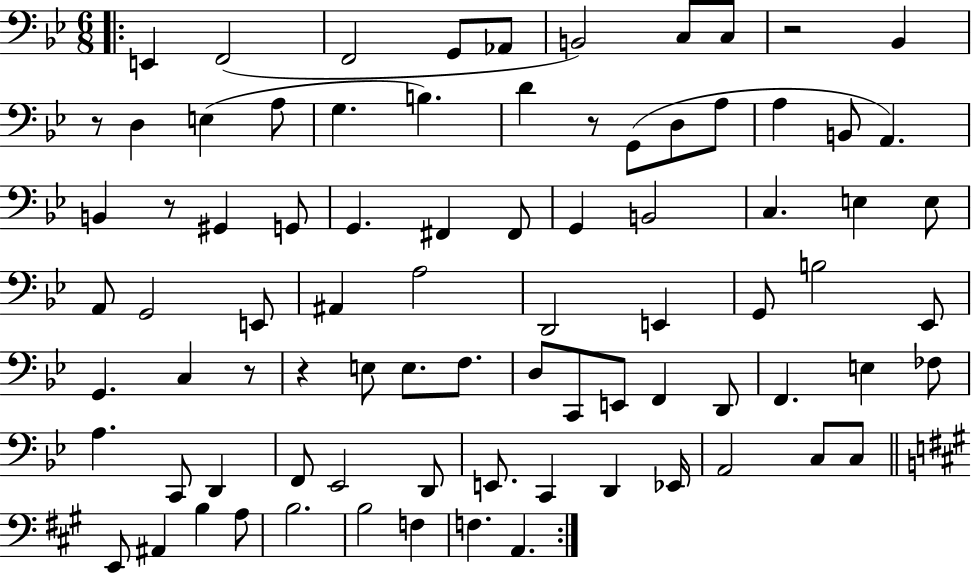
E2/q F2/h F2/h G2/e Ab2/e B2/h C3/e C3/e R/h Bb2/q R/e D3/q E3/q A3/e G3/q. B3/q. D4/q R/e G2/e D3/e A3/e A3/q B2/e A2/q. B2/q R/e G#2/q G2/e G2/q. F#2/q F#2/e G2/q B2/h C3/q. E3/q E3/e A2/e G2/h E2/e A#2/q A3/h D2/h E2/q G2/e B3/h Eb2/e G2/q. C3/q R/e R/q E3/e E3/e. F3/e. D3/e C2/e E2/e F2/q D2/e F2/q. E3/q Fb3/e A3/q. C2/e D2/q F2/e Eb2/h D2/e E2/e. C2/q D2/q Eb2/s A2/h C3/e C3/e E2/e A#2/q B3/q A3/e B3/h. B3/h F3/q F3/q. A2/q.